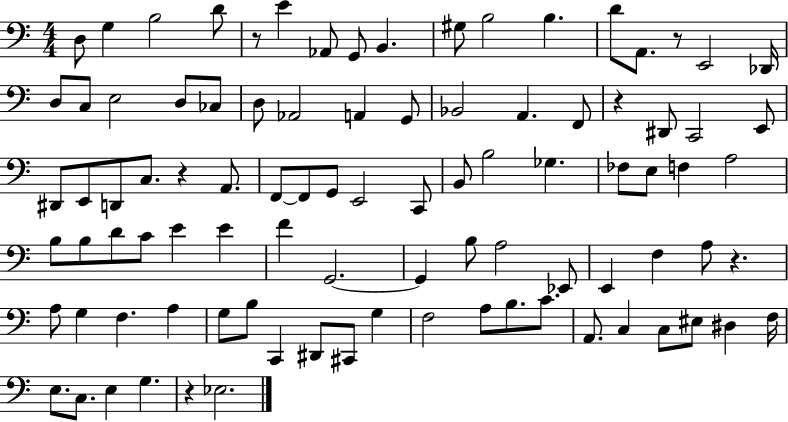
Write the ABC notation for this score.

X:1
T:
M:4/4
L:1/8
K:C clef=bass
D, G,2 B,4 D | z E2 _A,, G,, B,,3 | ^G, B,4 B,3 | D A,,3/2 z E,,4 _D,,/2 |
D, C, E,4 D, _C, | D, _A,,4 =A,,2 G,, | _B,,4 A,,3 F,, | z2 ^D,, C,,4 E,, |
^D,, E,, =D,, C,3/2 z2 A,,3/2 | F,,- F,, G,, E,,4 C,, | B,, B,4 _G,3 | _F, E, =F,2 A,4 |
B, B, D C E2 E2 | F2 G,,6- | G,,2 B, A,4 _E,, | E,,2 F,2 A, z3 |
A, G,2 F,3 A,2 | G, B, C,,2 ^D,, ^C,, G,2 | F,4 A, B,3/2 C3/2 | A,,3/2 C,2 C, ^E, ^D,2 F,/2 |
E,3/2 C,3/2 E,2 G,3 | z2 _E,6 |]